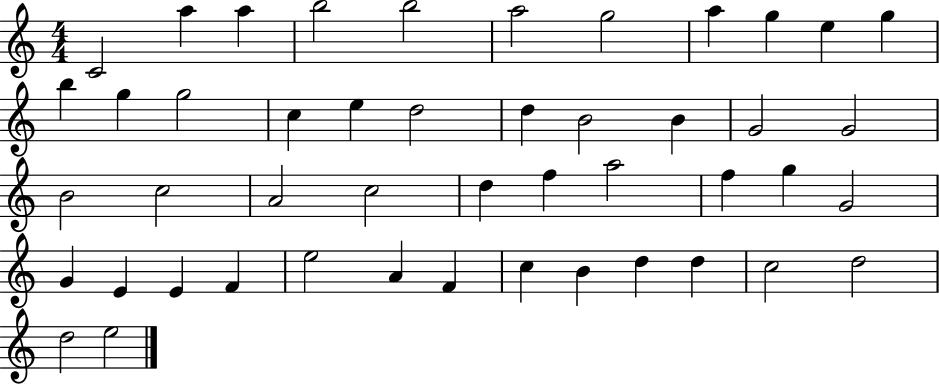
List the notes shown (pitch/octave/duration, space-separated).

C4/h A5/q A5/q B5/h B5/h A5/h G5/h A5/q G5/q E5/q G5/q B5/q G5/q G5/h C5/q E5/q D5/h D5/q B4/h B4/q G4/h G4/h B4/h C5/h A4/h C5/h D5/q F5/q A5/h F5/q G5/q G4/h G4/q E4/q E4/q F4/q E5/h A4/q F4/q C5/q B4/q D5/q D5/q C5/h D5/h D5/h E5/h